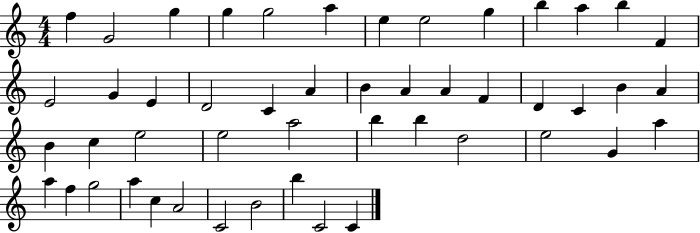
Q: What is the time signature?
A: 4/4